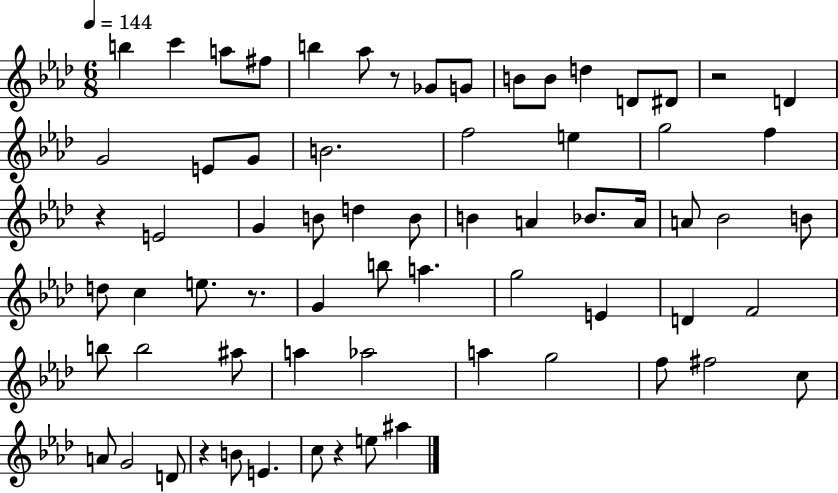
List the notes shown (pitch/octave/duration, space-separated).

B5/q C6/q A5/e F#5/e B5/q Ab5/e R/e Gb4/e G4/e B4/e B4/e D5/q D4/e D#4/e R/h D4/q G4/h E4/e G4/e B4/h. F5/h E5/q G5/h F5/q R/q E4/h G4/q B4/e D5/q B4/e B4/q A4/q Bb4/e. A4/s A4/e Bb4/h B4/e D5/e C5/q E5/e. R/e. G4/q B5/e A5/q. G5/h E4/q D4/q F4/h B5/e B5/h A#5/e A5/q Ab5/h A5/q G5/h F5/e F#5/h C5/e A4/e G4/h D4/e R/q B4/e E4/q. C5/e R/q E5/e A#5/q